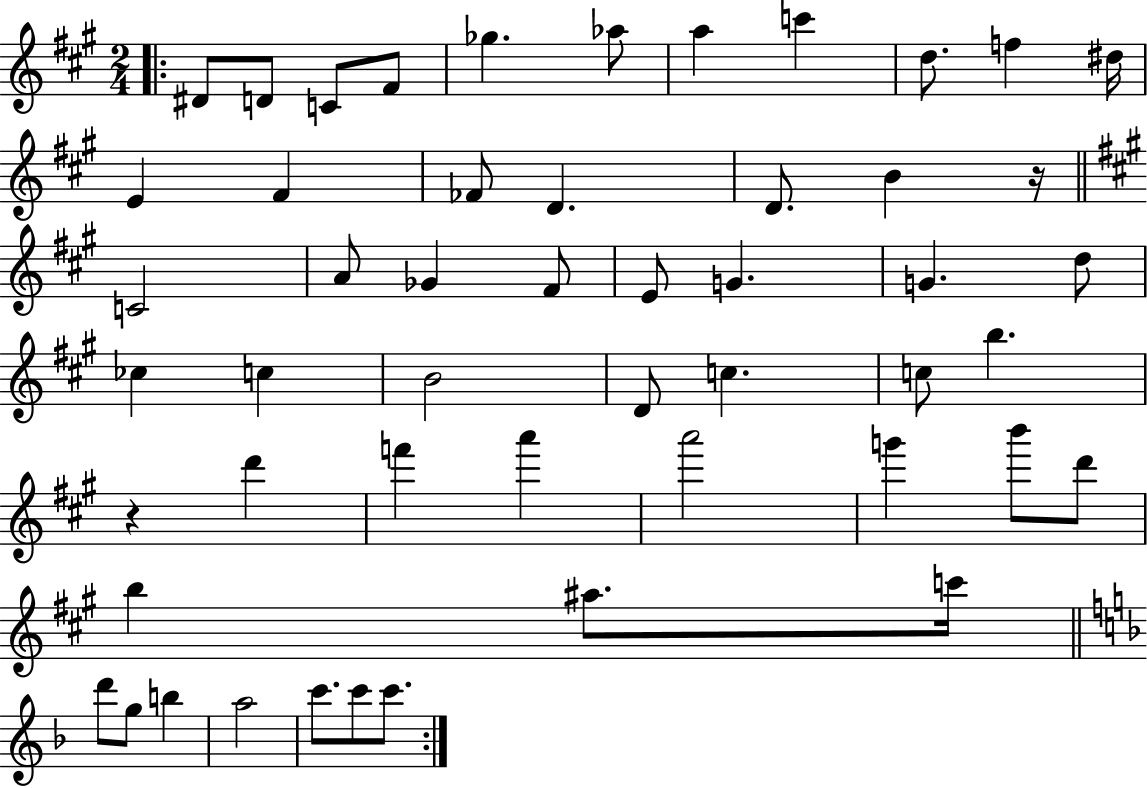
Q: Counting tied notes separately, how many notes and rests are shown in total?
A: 51